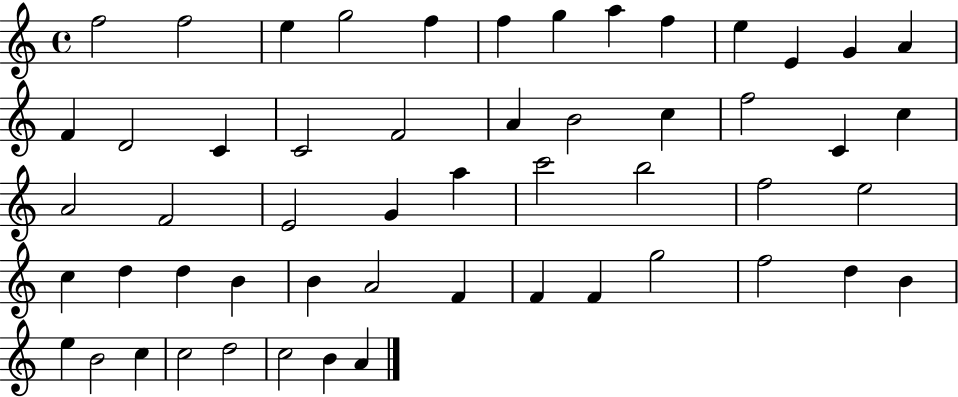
X:1
T:
M:C
L:1/8
K:C
f4 f4 | e2 g4 f2 | f2 g2 a2 f2 | e2 E2 G2 A2 |
F2 D4 C2 | C4 F4 | A2 B4 c2 | f4 C2 c2 |
A4 F4 | E4 G2 a2 | c'4 b4 | f4 e4 |
c2 d2 d2 B2 | B2 A4 F2 | F2 F2 g4 | f4 d2 B2 |
e2 B4 c2 | c4 d4 | c4 B2 A2 |]